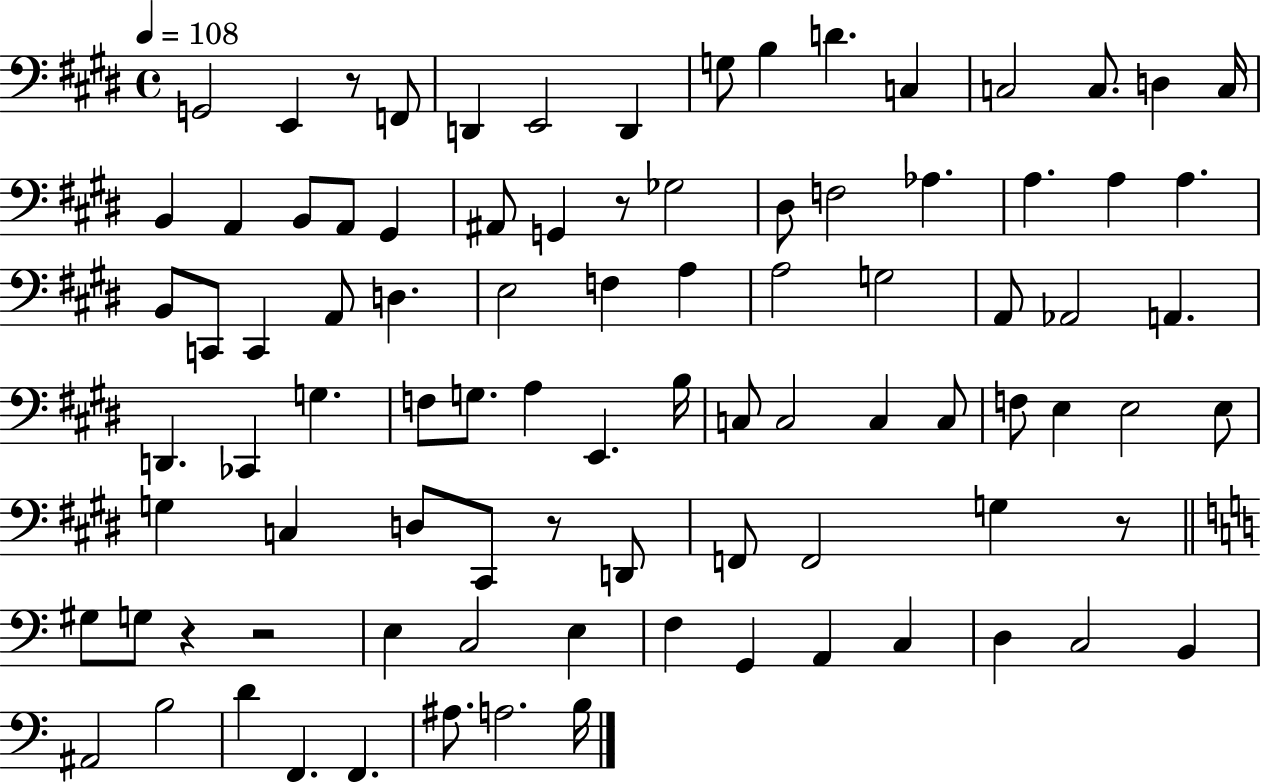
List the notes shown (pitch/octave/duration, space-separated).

G2/h E2/q R/e F2/e D2/q E2/h D2/q G3/e B3/q D4/q. C3/q C3/h C3/e. D3/q C3/s B2/q A2/q B2/e A2/e G#2/q A#2/e G2/q R/e Gb3/h D#3/e F3/h Ab3/q. A3/q. A3/q A3/q. B2/e C2/e C2/q A2/e D3/q. E3/h F3/q A3/q A3/h G3/h A2/e Ab2/h A2/q. D2/q. Cb2/q G3/q. F3/e G3/e. A3/q E2/q. B3/s C3/e C3/h C3/q C3/e F3/e E3/q E3/h E3/e G3/q C3/q D3/e C#2/e R/e D2/e F2/e F2/h G3/q R/e G#3/e G3/e R/q R/h E3/q C3/h E3/q F3/q G2/q A2/q C3/q D3/q C3/h B2/q A#2/h B3/h D4/q F2/q. F2/q. A#3/e. A3/h. B3/s